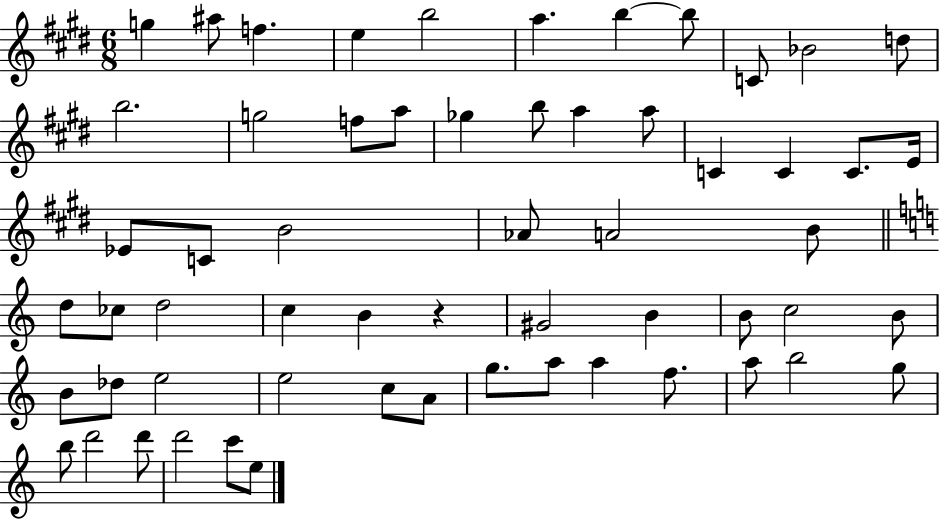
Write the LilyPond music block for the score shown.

{
  \clef treble
  \numericTimeSignature
  \time 6/8
  \key e \major
  g''4 ais''8 f''4. | e''4 b''2 | a''4. b''4~ b''8 | c'8 bes'2 d''8 | \break b''2. | g''2 f''8 a''8 | ges''4 b''8 a''4 a''8 | c'4 c'4 c'8. e'16 | \break ees'8 c'8 b'2 | aes'8 a'2 b'8 | \bar "||" \break \key c \major d''8 ces''8 d''2 | c''4 b'4 r4 | gis'2 b'4 | b'8 c''2 b'8 | \break b'8 des''8 e''2 | e''2 c''8 a'8 | g''8. a''8 a''4 f''8. | a''8 b''2 g''8 | \break b''8 d'''2 d'''8 | d'''2 c'''8 e''8 | \bar "|."
}